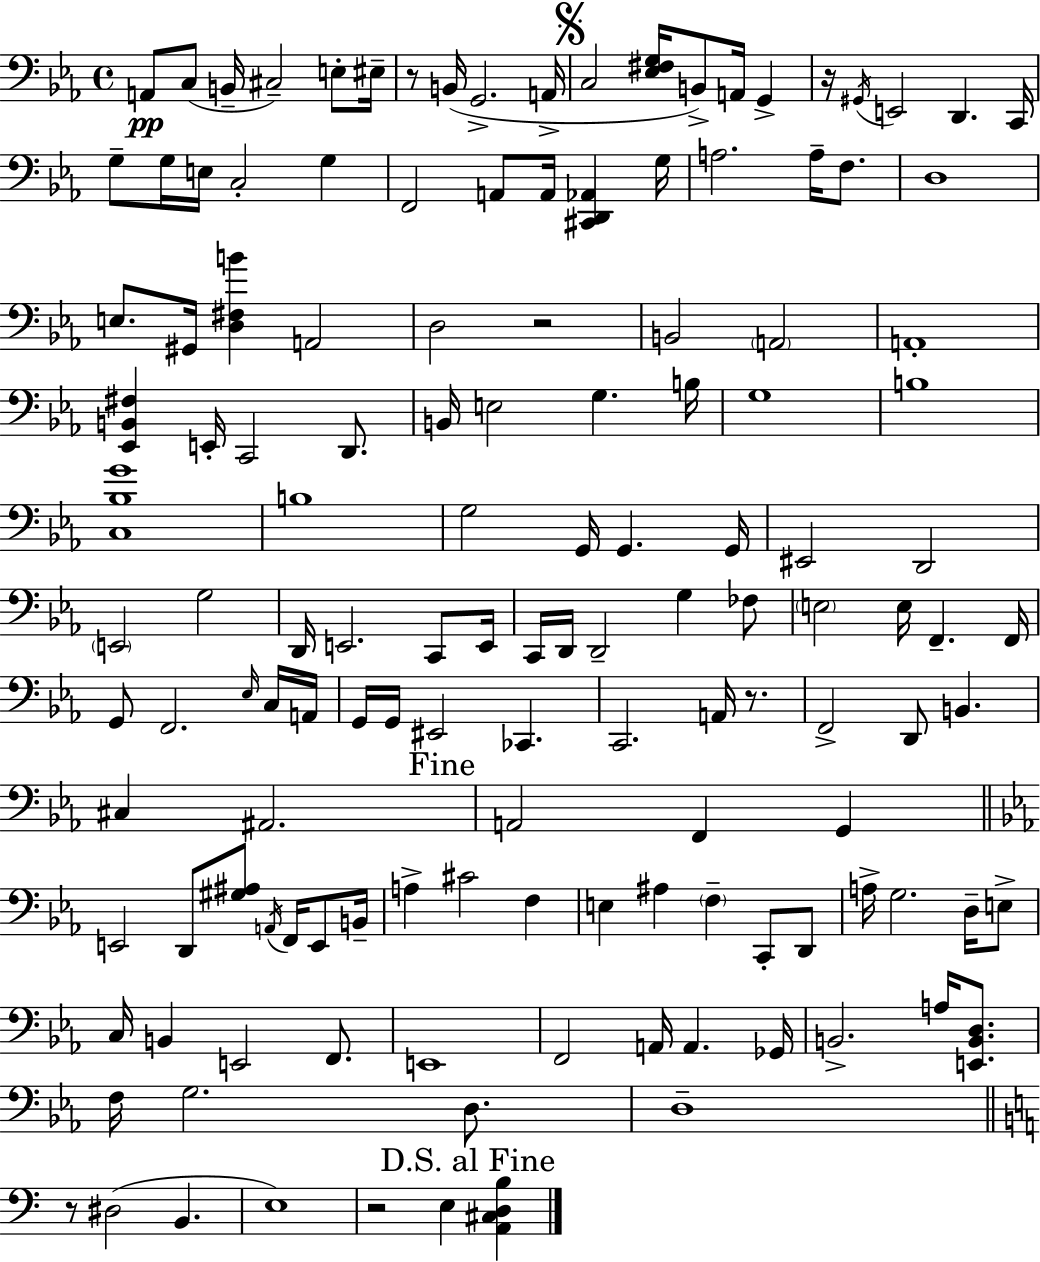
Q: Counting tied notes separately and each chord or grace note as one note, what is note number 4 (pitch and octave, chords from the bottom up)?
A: C#3